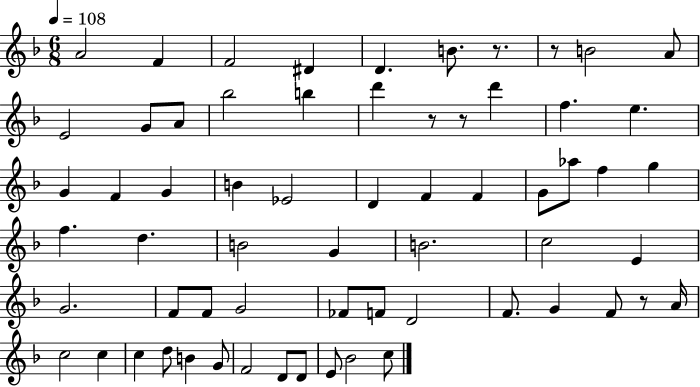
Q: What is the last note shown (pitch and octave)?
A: C5